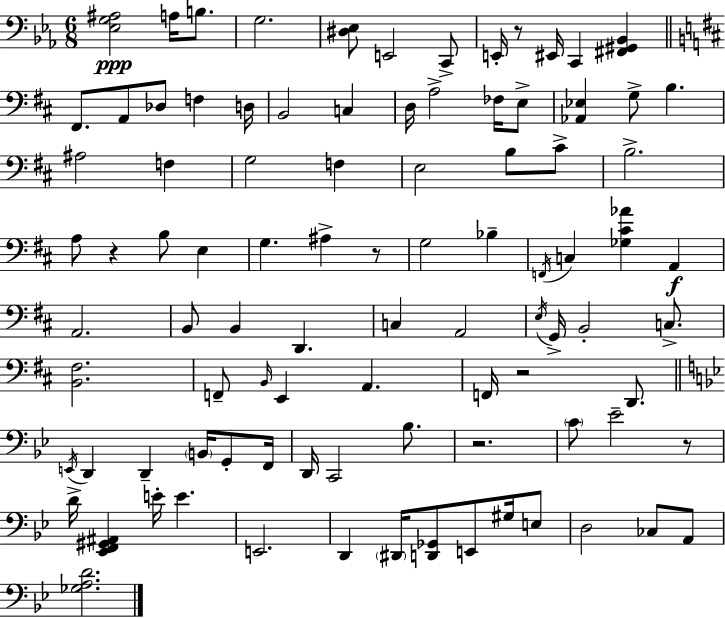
{
  \clef bass
  \numericTimeSignature
  \time 6/8
  \key c \minor
  <ees g ais>2\ppp a16 b8. | g2. | <dis ees>8 e,2 c,8-> | e,16-. r8 eis,16 c,4 <fis, gis, bes,>4 | \break \bar "||" \break \key d \major fis,8. a,8 des8 f4 d16 | b,2 c4 | d16 a2-> fes16 e8-> | <aes, ees>4 g8-> b4. | \break ais2 f4 | g2 f4 | e2 b8 cis'8-> | b2.-> | \break a8 r4 b8 e4 | g4. ais4-> r8 | g2 bes4-- | \acciaccatura { f,16 } c4 <ges cis' aes'>4 a,4\f | \break a,2. | b,8 b,4 d,4. | c4 a,2 | \acciaccatura { e16 } g,16-> b,2-. c8.-> | \break <b, fis>2. | f,8-- \grace { b,16 } e,4 a,4. | f,16 r2 d,8. | \bar "||" \break \key g \minor \acciaccatura { e,16 } d,4 d,4-- \parenthesize b,16 g,8-. f,16 | d,16 c,2 bes8. | r2. | \parenthesize c'8 ees'2-- r8 | \break d'16-> <ees, f, gis, ais,>4 e'16-. e'4. | e,2. | d,4 \parenthesize dis,16 <d, ges,>8 e,8 gis16 e8 | d2 ces8 a,8 | \break <ges a d'>2. | \bar "|."
}